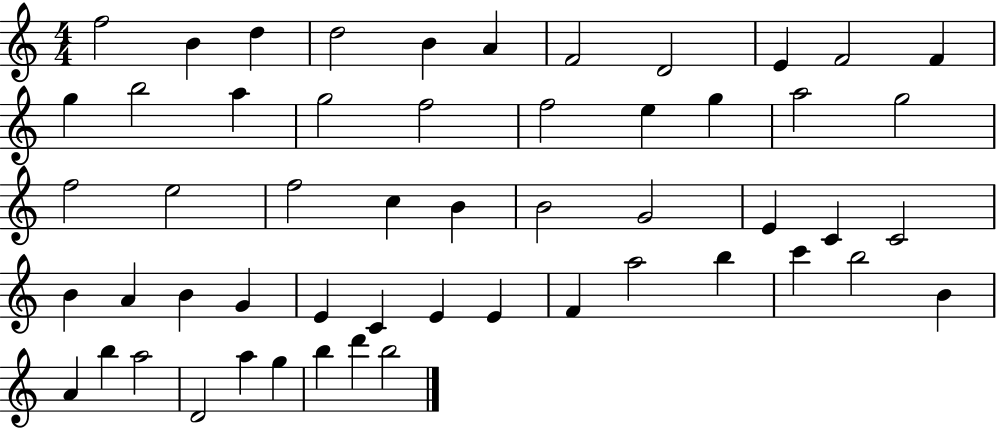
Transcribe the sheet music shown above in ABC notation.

X:1
T:
M:4/4
L:1/8
K:C
f4 B2 d2 | d4 B2 A2 | F4 D4 | E2 F4 F2 |
g2 b4 a2 | g4 f4 | f4 e2 g2 | a4 g4 |
f4 e4 | f4 c2 B2 | B4 G4 | E2 C2 C4 |
B2 A2 B2 G2 | E2 C2 E2 E2 | F2 a4 b2 | c'2 b4 B2 |
A2 b2 a4 | D4 a2 g2 | b2 d'2 b4 |]